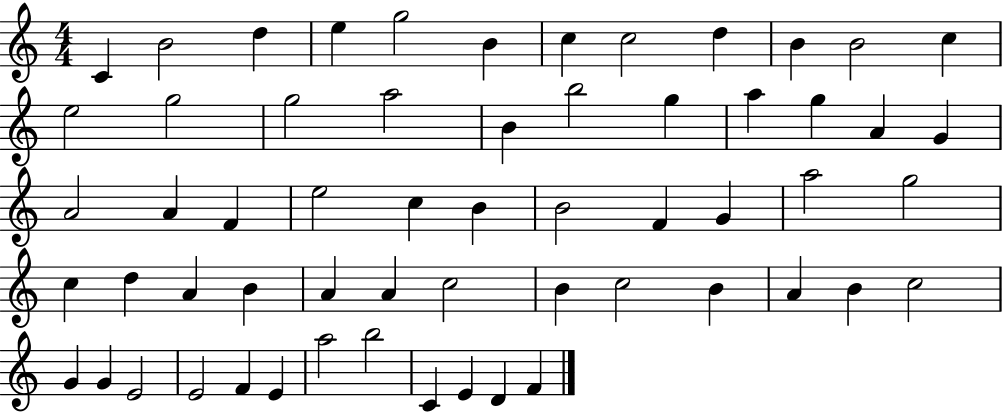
C4/q B4/h D5/q E5/q G5/h B4/q C5/q C5/h D5/q B4/q B4/h C5/q E5/h G5/h G5/h A5/h B4/q B5/h G5/q A5/q G5/q A4/q G4/q A4/h A4/q F4/q E5/h C5/q B4/q B4/h F4/q G4/q A5/h G5/h C5/q D5/q A4/q B4/q A4/q A4/q C5/h B4/q C5/h B4/q A4/q B4/q C5/h G4/q G4/q E4/h E4/h F4/q E4/q A5/h B5/h C4/q E4/q D4/q F4/q